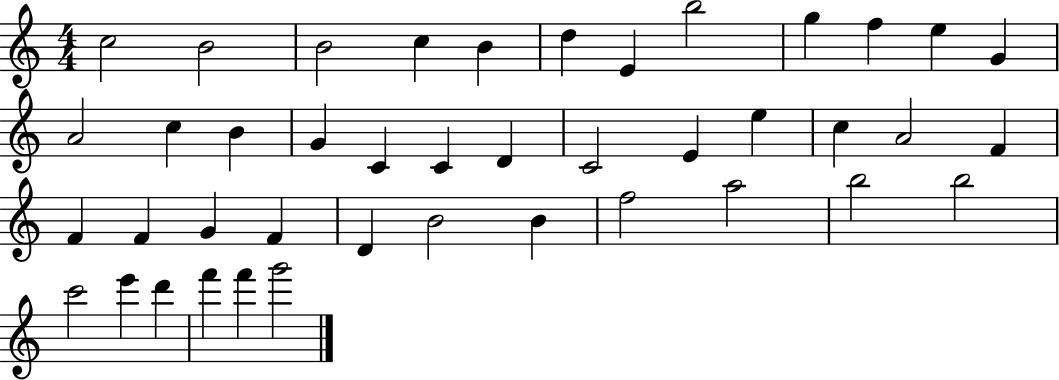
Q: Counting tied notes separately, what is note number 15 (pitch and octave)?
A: B4